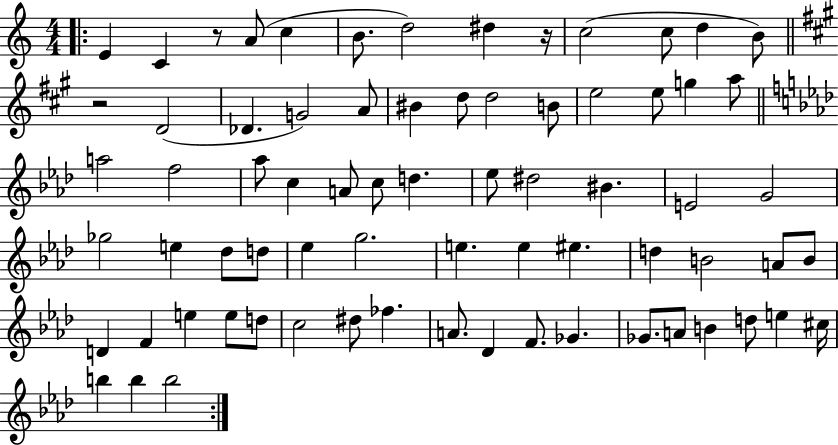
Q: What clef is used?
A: treble